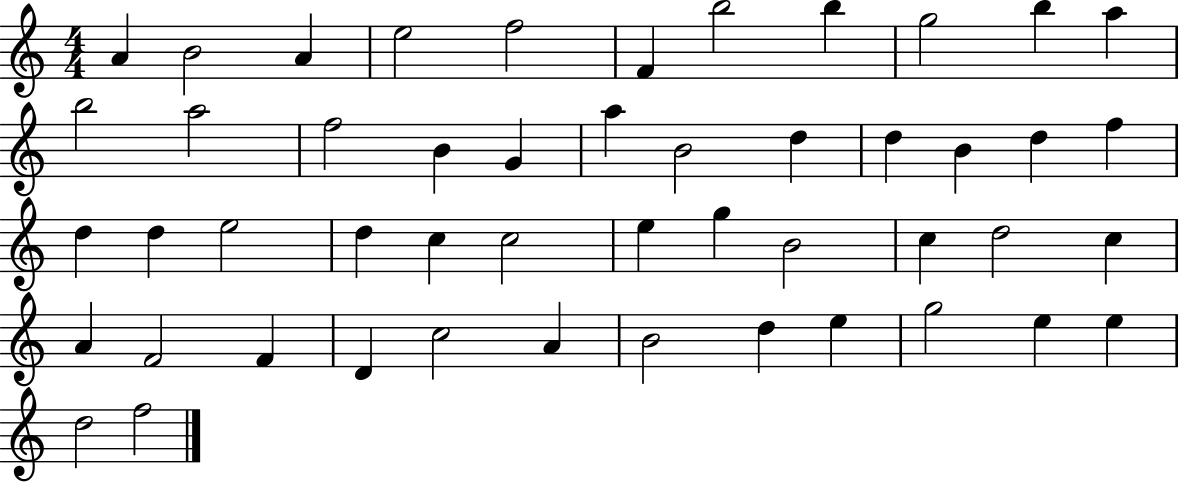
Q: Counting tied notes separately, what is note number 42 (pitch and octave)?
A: B4